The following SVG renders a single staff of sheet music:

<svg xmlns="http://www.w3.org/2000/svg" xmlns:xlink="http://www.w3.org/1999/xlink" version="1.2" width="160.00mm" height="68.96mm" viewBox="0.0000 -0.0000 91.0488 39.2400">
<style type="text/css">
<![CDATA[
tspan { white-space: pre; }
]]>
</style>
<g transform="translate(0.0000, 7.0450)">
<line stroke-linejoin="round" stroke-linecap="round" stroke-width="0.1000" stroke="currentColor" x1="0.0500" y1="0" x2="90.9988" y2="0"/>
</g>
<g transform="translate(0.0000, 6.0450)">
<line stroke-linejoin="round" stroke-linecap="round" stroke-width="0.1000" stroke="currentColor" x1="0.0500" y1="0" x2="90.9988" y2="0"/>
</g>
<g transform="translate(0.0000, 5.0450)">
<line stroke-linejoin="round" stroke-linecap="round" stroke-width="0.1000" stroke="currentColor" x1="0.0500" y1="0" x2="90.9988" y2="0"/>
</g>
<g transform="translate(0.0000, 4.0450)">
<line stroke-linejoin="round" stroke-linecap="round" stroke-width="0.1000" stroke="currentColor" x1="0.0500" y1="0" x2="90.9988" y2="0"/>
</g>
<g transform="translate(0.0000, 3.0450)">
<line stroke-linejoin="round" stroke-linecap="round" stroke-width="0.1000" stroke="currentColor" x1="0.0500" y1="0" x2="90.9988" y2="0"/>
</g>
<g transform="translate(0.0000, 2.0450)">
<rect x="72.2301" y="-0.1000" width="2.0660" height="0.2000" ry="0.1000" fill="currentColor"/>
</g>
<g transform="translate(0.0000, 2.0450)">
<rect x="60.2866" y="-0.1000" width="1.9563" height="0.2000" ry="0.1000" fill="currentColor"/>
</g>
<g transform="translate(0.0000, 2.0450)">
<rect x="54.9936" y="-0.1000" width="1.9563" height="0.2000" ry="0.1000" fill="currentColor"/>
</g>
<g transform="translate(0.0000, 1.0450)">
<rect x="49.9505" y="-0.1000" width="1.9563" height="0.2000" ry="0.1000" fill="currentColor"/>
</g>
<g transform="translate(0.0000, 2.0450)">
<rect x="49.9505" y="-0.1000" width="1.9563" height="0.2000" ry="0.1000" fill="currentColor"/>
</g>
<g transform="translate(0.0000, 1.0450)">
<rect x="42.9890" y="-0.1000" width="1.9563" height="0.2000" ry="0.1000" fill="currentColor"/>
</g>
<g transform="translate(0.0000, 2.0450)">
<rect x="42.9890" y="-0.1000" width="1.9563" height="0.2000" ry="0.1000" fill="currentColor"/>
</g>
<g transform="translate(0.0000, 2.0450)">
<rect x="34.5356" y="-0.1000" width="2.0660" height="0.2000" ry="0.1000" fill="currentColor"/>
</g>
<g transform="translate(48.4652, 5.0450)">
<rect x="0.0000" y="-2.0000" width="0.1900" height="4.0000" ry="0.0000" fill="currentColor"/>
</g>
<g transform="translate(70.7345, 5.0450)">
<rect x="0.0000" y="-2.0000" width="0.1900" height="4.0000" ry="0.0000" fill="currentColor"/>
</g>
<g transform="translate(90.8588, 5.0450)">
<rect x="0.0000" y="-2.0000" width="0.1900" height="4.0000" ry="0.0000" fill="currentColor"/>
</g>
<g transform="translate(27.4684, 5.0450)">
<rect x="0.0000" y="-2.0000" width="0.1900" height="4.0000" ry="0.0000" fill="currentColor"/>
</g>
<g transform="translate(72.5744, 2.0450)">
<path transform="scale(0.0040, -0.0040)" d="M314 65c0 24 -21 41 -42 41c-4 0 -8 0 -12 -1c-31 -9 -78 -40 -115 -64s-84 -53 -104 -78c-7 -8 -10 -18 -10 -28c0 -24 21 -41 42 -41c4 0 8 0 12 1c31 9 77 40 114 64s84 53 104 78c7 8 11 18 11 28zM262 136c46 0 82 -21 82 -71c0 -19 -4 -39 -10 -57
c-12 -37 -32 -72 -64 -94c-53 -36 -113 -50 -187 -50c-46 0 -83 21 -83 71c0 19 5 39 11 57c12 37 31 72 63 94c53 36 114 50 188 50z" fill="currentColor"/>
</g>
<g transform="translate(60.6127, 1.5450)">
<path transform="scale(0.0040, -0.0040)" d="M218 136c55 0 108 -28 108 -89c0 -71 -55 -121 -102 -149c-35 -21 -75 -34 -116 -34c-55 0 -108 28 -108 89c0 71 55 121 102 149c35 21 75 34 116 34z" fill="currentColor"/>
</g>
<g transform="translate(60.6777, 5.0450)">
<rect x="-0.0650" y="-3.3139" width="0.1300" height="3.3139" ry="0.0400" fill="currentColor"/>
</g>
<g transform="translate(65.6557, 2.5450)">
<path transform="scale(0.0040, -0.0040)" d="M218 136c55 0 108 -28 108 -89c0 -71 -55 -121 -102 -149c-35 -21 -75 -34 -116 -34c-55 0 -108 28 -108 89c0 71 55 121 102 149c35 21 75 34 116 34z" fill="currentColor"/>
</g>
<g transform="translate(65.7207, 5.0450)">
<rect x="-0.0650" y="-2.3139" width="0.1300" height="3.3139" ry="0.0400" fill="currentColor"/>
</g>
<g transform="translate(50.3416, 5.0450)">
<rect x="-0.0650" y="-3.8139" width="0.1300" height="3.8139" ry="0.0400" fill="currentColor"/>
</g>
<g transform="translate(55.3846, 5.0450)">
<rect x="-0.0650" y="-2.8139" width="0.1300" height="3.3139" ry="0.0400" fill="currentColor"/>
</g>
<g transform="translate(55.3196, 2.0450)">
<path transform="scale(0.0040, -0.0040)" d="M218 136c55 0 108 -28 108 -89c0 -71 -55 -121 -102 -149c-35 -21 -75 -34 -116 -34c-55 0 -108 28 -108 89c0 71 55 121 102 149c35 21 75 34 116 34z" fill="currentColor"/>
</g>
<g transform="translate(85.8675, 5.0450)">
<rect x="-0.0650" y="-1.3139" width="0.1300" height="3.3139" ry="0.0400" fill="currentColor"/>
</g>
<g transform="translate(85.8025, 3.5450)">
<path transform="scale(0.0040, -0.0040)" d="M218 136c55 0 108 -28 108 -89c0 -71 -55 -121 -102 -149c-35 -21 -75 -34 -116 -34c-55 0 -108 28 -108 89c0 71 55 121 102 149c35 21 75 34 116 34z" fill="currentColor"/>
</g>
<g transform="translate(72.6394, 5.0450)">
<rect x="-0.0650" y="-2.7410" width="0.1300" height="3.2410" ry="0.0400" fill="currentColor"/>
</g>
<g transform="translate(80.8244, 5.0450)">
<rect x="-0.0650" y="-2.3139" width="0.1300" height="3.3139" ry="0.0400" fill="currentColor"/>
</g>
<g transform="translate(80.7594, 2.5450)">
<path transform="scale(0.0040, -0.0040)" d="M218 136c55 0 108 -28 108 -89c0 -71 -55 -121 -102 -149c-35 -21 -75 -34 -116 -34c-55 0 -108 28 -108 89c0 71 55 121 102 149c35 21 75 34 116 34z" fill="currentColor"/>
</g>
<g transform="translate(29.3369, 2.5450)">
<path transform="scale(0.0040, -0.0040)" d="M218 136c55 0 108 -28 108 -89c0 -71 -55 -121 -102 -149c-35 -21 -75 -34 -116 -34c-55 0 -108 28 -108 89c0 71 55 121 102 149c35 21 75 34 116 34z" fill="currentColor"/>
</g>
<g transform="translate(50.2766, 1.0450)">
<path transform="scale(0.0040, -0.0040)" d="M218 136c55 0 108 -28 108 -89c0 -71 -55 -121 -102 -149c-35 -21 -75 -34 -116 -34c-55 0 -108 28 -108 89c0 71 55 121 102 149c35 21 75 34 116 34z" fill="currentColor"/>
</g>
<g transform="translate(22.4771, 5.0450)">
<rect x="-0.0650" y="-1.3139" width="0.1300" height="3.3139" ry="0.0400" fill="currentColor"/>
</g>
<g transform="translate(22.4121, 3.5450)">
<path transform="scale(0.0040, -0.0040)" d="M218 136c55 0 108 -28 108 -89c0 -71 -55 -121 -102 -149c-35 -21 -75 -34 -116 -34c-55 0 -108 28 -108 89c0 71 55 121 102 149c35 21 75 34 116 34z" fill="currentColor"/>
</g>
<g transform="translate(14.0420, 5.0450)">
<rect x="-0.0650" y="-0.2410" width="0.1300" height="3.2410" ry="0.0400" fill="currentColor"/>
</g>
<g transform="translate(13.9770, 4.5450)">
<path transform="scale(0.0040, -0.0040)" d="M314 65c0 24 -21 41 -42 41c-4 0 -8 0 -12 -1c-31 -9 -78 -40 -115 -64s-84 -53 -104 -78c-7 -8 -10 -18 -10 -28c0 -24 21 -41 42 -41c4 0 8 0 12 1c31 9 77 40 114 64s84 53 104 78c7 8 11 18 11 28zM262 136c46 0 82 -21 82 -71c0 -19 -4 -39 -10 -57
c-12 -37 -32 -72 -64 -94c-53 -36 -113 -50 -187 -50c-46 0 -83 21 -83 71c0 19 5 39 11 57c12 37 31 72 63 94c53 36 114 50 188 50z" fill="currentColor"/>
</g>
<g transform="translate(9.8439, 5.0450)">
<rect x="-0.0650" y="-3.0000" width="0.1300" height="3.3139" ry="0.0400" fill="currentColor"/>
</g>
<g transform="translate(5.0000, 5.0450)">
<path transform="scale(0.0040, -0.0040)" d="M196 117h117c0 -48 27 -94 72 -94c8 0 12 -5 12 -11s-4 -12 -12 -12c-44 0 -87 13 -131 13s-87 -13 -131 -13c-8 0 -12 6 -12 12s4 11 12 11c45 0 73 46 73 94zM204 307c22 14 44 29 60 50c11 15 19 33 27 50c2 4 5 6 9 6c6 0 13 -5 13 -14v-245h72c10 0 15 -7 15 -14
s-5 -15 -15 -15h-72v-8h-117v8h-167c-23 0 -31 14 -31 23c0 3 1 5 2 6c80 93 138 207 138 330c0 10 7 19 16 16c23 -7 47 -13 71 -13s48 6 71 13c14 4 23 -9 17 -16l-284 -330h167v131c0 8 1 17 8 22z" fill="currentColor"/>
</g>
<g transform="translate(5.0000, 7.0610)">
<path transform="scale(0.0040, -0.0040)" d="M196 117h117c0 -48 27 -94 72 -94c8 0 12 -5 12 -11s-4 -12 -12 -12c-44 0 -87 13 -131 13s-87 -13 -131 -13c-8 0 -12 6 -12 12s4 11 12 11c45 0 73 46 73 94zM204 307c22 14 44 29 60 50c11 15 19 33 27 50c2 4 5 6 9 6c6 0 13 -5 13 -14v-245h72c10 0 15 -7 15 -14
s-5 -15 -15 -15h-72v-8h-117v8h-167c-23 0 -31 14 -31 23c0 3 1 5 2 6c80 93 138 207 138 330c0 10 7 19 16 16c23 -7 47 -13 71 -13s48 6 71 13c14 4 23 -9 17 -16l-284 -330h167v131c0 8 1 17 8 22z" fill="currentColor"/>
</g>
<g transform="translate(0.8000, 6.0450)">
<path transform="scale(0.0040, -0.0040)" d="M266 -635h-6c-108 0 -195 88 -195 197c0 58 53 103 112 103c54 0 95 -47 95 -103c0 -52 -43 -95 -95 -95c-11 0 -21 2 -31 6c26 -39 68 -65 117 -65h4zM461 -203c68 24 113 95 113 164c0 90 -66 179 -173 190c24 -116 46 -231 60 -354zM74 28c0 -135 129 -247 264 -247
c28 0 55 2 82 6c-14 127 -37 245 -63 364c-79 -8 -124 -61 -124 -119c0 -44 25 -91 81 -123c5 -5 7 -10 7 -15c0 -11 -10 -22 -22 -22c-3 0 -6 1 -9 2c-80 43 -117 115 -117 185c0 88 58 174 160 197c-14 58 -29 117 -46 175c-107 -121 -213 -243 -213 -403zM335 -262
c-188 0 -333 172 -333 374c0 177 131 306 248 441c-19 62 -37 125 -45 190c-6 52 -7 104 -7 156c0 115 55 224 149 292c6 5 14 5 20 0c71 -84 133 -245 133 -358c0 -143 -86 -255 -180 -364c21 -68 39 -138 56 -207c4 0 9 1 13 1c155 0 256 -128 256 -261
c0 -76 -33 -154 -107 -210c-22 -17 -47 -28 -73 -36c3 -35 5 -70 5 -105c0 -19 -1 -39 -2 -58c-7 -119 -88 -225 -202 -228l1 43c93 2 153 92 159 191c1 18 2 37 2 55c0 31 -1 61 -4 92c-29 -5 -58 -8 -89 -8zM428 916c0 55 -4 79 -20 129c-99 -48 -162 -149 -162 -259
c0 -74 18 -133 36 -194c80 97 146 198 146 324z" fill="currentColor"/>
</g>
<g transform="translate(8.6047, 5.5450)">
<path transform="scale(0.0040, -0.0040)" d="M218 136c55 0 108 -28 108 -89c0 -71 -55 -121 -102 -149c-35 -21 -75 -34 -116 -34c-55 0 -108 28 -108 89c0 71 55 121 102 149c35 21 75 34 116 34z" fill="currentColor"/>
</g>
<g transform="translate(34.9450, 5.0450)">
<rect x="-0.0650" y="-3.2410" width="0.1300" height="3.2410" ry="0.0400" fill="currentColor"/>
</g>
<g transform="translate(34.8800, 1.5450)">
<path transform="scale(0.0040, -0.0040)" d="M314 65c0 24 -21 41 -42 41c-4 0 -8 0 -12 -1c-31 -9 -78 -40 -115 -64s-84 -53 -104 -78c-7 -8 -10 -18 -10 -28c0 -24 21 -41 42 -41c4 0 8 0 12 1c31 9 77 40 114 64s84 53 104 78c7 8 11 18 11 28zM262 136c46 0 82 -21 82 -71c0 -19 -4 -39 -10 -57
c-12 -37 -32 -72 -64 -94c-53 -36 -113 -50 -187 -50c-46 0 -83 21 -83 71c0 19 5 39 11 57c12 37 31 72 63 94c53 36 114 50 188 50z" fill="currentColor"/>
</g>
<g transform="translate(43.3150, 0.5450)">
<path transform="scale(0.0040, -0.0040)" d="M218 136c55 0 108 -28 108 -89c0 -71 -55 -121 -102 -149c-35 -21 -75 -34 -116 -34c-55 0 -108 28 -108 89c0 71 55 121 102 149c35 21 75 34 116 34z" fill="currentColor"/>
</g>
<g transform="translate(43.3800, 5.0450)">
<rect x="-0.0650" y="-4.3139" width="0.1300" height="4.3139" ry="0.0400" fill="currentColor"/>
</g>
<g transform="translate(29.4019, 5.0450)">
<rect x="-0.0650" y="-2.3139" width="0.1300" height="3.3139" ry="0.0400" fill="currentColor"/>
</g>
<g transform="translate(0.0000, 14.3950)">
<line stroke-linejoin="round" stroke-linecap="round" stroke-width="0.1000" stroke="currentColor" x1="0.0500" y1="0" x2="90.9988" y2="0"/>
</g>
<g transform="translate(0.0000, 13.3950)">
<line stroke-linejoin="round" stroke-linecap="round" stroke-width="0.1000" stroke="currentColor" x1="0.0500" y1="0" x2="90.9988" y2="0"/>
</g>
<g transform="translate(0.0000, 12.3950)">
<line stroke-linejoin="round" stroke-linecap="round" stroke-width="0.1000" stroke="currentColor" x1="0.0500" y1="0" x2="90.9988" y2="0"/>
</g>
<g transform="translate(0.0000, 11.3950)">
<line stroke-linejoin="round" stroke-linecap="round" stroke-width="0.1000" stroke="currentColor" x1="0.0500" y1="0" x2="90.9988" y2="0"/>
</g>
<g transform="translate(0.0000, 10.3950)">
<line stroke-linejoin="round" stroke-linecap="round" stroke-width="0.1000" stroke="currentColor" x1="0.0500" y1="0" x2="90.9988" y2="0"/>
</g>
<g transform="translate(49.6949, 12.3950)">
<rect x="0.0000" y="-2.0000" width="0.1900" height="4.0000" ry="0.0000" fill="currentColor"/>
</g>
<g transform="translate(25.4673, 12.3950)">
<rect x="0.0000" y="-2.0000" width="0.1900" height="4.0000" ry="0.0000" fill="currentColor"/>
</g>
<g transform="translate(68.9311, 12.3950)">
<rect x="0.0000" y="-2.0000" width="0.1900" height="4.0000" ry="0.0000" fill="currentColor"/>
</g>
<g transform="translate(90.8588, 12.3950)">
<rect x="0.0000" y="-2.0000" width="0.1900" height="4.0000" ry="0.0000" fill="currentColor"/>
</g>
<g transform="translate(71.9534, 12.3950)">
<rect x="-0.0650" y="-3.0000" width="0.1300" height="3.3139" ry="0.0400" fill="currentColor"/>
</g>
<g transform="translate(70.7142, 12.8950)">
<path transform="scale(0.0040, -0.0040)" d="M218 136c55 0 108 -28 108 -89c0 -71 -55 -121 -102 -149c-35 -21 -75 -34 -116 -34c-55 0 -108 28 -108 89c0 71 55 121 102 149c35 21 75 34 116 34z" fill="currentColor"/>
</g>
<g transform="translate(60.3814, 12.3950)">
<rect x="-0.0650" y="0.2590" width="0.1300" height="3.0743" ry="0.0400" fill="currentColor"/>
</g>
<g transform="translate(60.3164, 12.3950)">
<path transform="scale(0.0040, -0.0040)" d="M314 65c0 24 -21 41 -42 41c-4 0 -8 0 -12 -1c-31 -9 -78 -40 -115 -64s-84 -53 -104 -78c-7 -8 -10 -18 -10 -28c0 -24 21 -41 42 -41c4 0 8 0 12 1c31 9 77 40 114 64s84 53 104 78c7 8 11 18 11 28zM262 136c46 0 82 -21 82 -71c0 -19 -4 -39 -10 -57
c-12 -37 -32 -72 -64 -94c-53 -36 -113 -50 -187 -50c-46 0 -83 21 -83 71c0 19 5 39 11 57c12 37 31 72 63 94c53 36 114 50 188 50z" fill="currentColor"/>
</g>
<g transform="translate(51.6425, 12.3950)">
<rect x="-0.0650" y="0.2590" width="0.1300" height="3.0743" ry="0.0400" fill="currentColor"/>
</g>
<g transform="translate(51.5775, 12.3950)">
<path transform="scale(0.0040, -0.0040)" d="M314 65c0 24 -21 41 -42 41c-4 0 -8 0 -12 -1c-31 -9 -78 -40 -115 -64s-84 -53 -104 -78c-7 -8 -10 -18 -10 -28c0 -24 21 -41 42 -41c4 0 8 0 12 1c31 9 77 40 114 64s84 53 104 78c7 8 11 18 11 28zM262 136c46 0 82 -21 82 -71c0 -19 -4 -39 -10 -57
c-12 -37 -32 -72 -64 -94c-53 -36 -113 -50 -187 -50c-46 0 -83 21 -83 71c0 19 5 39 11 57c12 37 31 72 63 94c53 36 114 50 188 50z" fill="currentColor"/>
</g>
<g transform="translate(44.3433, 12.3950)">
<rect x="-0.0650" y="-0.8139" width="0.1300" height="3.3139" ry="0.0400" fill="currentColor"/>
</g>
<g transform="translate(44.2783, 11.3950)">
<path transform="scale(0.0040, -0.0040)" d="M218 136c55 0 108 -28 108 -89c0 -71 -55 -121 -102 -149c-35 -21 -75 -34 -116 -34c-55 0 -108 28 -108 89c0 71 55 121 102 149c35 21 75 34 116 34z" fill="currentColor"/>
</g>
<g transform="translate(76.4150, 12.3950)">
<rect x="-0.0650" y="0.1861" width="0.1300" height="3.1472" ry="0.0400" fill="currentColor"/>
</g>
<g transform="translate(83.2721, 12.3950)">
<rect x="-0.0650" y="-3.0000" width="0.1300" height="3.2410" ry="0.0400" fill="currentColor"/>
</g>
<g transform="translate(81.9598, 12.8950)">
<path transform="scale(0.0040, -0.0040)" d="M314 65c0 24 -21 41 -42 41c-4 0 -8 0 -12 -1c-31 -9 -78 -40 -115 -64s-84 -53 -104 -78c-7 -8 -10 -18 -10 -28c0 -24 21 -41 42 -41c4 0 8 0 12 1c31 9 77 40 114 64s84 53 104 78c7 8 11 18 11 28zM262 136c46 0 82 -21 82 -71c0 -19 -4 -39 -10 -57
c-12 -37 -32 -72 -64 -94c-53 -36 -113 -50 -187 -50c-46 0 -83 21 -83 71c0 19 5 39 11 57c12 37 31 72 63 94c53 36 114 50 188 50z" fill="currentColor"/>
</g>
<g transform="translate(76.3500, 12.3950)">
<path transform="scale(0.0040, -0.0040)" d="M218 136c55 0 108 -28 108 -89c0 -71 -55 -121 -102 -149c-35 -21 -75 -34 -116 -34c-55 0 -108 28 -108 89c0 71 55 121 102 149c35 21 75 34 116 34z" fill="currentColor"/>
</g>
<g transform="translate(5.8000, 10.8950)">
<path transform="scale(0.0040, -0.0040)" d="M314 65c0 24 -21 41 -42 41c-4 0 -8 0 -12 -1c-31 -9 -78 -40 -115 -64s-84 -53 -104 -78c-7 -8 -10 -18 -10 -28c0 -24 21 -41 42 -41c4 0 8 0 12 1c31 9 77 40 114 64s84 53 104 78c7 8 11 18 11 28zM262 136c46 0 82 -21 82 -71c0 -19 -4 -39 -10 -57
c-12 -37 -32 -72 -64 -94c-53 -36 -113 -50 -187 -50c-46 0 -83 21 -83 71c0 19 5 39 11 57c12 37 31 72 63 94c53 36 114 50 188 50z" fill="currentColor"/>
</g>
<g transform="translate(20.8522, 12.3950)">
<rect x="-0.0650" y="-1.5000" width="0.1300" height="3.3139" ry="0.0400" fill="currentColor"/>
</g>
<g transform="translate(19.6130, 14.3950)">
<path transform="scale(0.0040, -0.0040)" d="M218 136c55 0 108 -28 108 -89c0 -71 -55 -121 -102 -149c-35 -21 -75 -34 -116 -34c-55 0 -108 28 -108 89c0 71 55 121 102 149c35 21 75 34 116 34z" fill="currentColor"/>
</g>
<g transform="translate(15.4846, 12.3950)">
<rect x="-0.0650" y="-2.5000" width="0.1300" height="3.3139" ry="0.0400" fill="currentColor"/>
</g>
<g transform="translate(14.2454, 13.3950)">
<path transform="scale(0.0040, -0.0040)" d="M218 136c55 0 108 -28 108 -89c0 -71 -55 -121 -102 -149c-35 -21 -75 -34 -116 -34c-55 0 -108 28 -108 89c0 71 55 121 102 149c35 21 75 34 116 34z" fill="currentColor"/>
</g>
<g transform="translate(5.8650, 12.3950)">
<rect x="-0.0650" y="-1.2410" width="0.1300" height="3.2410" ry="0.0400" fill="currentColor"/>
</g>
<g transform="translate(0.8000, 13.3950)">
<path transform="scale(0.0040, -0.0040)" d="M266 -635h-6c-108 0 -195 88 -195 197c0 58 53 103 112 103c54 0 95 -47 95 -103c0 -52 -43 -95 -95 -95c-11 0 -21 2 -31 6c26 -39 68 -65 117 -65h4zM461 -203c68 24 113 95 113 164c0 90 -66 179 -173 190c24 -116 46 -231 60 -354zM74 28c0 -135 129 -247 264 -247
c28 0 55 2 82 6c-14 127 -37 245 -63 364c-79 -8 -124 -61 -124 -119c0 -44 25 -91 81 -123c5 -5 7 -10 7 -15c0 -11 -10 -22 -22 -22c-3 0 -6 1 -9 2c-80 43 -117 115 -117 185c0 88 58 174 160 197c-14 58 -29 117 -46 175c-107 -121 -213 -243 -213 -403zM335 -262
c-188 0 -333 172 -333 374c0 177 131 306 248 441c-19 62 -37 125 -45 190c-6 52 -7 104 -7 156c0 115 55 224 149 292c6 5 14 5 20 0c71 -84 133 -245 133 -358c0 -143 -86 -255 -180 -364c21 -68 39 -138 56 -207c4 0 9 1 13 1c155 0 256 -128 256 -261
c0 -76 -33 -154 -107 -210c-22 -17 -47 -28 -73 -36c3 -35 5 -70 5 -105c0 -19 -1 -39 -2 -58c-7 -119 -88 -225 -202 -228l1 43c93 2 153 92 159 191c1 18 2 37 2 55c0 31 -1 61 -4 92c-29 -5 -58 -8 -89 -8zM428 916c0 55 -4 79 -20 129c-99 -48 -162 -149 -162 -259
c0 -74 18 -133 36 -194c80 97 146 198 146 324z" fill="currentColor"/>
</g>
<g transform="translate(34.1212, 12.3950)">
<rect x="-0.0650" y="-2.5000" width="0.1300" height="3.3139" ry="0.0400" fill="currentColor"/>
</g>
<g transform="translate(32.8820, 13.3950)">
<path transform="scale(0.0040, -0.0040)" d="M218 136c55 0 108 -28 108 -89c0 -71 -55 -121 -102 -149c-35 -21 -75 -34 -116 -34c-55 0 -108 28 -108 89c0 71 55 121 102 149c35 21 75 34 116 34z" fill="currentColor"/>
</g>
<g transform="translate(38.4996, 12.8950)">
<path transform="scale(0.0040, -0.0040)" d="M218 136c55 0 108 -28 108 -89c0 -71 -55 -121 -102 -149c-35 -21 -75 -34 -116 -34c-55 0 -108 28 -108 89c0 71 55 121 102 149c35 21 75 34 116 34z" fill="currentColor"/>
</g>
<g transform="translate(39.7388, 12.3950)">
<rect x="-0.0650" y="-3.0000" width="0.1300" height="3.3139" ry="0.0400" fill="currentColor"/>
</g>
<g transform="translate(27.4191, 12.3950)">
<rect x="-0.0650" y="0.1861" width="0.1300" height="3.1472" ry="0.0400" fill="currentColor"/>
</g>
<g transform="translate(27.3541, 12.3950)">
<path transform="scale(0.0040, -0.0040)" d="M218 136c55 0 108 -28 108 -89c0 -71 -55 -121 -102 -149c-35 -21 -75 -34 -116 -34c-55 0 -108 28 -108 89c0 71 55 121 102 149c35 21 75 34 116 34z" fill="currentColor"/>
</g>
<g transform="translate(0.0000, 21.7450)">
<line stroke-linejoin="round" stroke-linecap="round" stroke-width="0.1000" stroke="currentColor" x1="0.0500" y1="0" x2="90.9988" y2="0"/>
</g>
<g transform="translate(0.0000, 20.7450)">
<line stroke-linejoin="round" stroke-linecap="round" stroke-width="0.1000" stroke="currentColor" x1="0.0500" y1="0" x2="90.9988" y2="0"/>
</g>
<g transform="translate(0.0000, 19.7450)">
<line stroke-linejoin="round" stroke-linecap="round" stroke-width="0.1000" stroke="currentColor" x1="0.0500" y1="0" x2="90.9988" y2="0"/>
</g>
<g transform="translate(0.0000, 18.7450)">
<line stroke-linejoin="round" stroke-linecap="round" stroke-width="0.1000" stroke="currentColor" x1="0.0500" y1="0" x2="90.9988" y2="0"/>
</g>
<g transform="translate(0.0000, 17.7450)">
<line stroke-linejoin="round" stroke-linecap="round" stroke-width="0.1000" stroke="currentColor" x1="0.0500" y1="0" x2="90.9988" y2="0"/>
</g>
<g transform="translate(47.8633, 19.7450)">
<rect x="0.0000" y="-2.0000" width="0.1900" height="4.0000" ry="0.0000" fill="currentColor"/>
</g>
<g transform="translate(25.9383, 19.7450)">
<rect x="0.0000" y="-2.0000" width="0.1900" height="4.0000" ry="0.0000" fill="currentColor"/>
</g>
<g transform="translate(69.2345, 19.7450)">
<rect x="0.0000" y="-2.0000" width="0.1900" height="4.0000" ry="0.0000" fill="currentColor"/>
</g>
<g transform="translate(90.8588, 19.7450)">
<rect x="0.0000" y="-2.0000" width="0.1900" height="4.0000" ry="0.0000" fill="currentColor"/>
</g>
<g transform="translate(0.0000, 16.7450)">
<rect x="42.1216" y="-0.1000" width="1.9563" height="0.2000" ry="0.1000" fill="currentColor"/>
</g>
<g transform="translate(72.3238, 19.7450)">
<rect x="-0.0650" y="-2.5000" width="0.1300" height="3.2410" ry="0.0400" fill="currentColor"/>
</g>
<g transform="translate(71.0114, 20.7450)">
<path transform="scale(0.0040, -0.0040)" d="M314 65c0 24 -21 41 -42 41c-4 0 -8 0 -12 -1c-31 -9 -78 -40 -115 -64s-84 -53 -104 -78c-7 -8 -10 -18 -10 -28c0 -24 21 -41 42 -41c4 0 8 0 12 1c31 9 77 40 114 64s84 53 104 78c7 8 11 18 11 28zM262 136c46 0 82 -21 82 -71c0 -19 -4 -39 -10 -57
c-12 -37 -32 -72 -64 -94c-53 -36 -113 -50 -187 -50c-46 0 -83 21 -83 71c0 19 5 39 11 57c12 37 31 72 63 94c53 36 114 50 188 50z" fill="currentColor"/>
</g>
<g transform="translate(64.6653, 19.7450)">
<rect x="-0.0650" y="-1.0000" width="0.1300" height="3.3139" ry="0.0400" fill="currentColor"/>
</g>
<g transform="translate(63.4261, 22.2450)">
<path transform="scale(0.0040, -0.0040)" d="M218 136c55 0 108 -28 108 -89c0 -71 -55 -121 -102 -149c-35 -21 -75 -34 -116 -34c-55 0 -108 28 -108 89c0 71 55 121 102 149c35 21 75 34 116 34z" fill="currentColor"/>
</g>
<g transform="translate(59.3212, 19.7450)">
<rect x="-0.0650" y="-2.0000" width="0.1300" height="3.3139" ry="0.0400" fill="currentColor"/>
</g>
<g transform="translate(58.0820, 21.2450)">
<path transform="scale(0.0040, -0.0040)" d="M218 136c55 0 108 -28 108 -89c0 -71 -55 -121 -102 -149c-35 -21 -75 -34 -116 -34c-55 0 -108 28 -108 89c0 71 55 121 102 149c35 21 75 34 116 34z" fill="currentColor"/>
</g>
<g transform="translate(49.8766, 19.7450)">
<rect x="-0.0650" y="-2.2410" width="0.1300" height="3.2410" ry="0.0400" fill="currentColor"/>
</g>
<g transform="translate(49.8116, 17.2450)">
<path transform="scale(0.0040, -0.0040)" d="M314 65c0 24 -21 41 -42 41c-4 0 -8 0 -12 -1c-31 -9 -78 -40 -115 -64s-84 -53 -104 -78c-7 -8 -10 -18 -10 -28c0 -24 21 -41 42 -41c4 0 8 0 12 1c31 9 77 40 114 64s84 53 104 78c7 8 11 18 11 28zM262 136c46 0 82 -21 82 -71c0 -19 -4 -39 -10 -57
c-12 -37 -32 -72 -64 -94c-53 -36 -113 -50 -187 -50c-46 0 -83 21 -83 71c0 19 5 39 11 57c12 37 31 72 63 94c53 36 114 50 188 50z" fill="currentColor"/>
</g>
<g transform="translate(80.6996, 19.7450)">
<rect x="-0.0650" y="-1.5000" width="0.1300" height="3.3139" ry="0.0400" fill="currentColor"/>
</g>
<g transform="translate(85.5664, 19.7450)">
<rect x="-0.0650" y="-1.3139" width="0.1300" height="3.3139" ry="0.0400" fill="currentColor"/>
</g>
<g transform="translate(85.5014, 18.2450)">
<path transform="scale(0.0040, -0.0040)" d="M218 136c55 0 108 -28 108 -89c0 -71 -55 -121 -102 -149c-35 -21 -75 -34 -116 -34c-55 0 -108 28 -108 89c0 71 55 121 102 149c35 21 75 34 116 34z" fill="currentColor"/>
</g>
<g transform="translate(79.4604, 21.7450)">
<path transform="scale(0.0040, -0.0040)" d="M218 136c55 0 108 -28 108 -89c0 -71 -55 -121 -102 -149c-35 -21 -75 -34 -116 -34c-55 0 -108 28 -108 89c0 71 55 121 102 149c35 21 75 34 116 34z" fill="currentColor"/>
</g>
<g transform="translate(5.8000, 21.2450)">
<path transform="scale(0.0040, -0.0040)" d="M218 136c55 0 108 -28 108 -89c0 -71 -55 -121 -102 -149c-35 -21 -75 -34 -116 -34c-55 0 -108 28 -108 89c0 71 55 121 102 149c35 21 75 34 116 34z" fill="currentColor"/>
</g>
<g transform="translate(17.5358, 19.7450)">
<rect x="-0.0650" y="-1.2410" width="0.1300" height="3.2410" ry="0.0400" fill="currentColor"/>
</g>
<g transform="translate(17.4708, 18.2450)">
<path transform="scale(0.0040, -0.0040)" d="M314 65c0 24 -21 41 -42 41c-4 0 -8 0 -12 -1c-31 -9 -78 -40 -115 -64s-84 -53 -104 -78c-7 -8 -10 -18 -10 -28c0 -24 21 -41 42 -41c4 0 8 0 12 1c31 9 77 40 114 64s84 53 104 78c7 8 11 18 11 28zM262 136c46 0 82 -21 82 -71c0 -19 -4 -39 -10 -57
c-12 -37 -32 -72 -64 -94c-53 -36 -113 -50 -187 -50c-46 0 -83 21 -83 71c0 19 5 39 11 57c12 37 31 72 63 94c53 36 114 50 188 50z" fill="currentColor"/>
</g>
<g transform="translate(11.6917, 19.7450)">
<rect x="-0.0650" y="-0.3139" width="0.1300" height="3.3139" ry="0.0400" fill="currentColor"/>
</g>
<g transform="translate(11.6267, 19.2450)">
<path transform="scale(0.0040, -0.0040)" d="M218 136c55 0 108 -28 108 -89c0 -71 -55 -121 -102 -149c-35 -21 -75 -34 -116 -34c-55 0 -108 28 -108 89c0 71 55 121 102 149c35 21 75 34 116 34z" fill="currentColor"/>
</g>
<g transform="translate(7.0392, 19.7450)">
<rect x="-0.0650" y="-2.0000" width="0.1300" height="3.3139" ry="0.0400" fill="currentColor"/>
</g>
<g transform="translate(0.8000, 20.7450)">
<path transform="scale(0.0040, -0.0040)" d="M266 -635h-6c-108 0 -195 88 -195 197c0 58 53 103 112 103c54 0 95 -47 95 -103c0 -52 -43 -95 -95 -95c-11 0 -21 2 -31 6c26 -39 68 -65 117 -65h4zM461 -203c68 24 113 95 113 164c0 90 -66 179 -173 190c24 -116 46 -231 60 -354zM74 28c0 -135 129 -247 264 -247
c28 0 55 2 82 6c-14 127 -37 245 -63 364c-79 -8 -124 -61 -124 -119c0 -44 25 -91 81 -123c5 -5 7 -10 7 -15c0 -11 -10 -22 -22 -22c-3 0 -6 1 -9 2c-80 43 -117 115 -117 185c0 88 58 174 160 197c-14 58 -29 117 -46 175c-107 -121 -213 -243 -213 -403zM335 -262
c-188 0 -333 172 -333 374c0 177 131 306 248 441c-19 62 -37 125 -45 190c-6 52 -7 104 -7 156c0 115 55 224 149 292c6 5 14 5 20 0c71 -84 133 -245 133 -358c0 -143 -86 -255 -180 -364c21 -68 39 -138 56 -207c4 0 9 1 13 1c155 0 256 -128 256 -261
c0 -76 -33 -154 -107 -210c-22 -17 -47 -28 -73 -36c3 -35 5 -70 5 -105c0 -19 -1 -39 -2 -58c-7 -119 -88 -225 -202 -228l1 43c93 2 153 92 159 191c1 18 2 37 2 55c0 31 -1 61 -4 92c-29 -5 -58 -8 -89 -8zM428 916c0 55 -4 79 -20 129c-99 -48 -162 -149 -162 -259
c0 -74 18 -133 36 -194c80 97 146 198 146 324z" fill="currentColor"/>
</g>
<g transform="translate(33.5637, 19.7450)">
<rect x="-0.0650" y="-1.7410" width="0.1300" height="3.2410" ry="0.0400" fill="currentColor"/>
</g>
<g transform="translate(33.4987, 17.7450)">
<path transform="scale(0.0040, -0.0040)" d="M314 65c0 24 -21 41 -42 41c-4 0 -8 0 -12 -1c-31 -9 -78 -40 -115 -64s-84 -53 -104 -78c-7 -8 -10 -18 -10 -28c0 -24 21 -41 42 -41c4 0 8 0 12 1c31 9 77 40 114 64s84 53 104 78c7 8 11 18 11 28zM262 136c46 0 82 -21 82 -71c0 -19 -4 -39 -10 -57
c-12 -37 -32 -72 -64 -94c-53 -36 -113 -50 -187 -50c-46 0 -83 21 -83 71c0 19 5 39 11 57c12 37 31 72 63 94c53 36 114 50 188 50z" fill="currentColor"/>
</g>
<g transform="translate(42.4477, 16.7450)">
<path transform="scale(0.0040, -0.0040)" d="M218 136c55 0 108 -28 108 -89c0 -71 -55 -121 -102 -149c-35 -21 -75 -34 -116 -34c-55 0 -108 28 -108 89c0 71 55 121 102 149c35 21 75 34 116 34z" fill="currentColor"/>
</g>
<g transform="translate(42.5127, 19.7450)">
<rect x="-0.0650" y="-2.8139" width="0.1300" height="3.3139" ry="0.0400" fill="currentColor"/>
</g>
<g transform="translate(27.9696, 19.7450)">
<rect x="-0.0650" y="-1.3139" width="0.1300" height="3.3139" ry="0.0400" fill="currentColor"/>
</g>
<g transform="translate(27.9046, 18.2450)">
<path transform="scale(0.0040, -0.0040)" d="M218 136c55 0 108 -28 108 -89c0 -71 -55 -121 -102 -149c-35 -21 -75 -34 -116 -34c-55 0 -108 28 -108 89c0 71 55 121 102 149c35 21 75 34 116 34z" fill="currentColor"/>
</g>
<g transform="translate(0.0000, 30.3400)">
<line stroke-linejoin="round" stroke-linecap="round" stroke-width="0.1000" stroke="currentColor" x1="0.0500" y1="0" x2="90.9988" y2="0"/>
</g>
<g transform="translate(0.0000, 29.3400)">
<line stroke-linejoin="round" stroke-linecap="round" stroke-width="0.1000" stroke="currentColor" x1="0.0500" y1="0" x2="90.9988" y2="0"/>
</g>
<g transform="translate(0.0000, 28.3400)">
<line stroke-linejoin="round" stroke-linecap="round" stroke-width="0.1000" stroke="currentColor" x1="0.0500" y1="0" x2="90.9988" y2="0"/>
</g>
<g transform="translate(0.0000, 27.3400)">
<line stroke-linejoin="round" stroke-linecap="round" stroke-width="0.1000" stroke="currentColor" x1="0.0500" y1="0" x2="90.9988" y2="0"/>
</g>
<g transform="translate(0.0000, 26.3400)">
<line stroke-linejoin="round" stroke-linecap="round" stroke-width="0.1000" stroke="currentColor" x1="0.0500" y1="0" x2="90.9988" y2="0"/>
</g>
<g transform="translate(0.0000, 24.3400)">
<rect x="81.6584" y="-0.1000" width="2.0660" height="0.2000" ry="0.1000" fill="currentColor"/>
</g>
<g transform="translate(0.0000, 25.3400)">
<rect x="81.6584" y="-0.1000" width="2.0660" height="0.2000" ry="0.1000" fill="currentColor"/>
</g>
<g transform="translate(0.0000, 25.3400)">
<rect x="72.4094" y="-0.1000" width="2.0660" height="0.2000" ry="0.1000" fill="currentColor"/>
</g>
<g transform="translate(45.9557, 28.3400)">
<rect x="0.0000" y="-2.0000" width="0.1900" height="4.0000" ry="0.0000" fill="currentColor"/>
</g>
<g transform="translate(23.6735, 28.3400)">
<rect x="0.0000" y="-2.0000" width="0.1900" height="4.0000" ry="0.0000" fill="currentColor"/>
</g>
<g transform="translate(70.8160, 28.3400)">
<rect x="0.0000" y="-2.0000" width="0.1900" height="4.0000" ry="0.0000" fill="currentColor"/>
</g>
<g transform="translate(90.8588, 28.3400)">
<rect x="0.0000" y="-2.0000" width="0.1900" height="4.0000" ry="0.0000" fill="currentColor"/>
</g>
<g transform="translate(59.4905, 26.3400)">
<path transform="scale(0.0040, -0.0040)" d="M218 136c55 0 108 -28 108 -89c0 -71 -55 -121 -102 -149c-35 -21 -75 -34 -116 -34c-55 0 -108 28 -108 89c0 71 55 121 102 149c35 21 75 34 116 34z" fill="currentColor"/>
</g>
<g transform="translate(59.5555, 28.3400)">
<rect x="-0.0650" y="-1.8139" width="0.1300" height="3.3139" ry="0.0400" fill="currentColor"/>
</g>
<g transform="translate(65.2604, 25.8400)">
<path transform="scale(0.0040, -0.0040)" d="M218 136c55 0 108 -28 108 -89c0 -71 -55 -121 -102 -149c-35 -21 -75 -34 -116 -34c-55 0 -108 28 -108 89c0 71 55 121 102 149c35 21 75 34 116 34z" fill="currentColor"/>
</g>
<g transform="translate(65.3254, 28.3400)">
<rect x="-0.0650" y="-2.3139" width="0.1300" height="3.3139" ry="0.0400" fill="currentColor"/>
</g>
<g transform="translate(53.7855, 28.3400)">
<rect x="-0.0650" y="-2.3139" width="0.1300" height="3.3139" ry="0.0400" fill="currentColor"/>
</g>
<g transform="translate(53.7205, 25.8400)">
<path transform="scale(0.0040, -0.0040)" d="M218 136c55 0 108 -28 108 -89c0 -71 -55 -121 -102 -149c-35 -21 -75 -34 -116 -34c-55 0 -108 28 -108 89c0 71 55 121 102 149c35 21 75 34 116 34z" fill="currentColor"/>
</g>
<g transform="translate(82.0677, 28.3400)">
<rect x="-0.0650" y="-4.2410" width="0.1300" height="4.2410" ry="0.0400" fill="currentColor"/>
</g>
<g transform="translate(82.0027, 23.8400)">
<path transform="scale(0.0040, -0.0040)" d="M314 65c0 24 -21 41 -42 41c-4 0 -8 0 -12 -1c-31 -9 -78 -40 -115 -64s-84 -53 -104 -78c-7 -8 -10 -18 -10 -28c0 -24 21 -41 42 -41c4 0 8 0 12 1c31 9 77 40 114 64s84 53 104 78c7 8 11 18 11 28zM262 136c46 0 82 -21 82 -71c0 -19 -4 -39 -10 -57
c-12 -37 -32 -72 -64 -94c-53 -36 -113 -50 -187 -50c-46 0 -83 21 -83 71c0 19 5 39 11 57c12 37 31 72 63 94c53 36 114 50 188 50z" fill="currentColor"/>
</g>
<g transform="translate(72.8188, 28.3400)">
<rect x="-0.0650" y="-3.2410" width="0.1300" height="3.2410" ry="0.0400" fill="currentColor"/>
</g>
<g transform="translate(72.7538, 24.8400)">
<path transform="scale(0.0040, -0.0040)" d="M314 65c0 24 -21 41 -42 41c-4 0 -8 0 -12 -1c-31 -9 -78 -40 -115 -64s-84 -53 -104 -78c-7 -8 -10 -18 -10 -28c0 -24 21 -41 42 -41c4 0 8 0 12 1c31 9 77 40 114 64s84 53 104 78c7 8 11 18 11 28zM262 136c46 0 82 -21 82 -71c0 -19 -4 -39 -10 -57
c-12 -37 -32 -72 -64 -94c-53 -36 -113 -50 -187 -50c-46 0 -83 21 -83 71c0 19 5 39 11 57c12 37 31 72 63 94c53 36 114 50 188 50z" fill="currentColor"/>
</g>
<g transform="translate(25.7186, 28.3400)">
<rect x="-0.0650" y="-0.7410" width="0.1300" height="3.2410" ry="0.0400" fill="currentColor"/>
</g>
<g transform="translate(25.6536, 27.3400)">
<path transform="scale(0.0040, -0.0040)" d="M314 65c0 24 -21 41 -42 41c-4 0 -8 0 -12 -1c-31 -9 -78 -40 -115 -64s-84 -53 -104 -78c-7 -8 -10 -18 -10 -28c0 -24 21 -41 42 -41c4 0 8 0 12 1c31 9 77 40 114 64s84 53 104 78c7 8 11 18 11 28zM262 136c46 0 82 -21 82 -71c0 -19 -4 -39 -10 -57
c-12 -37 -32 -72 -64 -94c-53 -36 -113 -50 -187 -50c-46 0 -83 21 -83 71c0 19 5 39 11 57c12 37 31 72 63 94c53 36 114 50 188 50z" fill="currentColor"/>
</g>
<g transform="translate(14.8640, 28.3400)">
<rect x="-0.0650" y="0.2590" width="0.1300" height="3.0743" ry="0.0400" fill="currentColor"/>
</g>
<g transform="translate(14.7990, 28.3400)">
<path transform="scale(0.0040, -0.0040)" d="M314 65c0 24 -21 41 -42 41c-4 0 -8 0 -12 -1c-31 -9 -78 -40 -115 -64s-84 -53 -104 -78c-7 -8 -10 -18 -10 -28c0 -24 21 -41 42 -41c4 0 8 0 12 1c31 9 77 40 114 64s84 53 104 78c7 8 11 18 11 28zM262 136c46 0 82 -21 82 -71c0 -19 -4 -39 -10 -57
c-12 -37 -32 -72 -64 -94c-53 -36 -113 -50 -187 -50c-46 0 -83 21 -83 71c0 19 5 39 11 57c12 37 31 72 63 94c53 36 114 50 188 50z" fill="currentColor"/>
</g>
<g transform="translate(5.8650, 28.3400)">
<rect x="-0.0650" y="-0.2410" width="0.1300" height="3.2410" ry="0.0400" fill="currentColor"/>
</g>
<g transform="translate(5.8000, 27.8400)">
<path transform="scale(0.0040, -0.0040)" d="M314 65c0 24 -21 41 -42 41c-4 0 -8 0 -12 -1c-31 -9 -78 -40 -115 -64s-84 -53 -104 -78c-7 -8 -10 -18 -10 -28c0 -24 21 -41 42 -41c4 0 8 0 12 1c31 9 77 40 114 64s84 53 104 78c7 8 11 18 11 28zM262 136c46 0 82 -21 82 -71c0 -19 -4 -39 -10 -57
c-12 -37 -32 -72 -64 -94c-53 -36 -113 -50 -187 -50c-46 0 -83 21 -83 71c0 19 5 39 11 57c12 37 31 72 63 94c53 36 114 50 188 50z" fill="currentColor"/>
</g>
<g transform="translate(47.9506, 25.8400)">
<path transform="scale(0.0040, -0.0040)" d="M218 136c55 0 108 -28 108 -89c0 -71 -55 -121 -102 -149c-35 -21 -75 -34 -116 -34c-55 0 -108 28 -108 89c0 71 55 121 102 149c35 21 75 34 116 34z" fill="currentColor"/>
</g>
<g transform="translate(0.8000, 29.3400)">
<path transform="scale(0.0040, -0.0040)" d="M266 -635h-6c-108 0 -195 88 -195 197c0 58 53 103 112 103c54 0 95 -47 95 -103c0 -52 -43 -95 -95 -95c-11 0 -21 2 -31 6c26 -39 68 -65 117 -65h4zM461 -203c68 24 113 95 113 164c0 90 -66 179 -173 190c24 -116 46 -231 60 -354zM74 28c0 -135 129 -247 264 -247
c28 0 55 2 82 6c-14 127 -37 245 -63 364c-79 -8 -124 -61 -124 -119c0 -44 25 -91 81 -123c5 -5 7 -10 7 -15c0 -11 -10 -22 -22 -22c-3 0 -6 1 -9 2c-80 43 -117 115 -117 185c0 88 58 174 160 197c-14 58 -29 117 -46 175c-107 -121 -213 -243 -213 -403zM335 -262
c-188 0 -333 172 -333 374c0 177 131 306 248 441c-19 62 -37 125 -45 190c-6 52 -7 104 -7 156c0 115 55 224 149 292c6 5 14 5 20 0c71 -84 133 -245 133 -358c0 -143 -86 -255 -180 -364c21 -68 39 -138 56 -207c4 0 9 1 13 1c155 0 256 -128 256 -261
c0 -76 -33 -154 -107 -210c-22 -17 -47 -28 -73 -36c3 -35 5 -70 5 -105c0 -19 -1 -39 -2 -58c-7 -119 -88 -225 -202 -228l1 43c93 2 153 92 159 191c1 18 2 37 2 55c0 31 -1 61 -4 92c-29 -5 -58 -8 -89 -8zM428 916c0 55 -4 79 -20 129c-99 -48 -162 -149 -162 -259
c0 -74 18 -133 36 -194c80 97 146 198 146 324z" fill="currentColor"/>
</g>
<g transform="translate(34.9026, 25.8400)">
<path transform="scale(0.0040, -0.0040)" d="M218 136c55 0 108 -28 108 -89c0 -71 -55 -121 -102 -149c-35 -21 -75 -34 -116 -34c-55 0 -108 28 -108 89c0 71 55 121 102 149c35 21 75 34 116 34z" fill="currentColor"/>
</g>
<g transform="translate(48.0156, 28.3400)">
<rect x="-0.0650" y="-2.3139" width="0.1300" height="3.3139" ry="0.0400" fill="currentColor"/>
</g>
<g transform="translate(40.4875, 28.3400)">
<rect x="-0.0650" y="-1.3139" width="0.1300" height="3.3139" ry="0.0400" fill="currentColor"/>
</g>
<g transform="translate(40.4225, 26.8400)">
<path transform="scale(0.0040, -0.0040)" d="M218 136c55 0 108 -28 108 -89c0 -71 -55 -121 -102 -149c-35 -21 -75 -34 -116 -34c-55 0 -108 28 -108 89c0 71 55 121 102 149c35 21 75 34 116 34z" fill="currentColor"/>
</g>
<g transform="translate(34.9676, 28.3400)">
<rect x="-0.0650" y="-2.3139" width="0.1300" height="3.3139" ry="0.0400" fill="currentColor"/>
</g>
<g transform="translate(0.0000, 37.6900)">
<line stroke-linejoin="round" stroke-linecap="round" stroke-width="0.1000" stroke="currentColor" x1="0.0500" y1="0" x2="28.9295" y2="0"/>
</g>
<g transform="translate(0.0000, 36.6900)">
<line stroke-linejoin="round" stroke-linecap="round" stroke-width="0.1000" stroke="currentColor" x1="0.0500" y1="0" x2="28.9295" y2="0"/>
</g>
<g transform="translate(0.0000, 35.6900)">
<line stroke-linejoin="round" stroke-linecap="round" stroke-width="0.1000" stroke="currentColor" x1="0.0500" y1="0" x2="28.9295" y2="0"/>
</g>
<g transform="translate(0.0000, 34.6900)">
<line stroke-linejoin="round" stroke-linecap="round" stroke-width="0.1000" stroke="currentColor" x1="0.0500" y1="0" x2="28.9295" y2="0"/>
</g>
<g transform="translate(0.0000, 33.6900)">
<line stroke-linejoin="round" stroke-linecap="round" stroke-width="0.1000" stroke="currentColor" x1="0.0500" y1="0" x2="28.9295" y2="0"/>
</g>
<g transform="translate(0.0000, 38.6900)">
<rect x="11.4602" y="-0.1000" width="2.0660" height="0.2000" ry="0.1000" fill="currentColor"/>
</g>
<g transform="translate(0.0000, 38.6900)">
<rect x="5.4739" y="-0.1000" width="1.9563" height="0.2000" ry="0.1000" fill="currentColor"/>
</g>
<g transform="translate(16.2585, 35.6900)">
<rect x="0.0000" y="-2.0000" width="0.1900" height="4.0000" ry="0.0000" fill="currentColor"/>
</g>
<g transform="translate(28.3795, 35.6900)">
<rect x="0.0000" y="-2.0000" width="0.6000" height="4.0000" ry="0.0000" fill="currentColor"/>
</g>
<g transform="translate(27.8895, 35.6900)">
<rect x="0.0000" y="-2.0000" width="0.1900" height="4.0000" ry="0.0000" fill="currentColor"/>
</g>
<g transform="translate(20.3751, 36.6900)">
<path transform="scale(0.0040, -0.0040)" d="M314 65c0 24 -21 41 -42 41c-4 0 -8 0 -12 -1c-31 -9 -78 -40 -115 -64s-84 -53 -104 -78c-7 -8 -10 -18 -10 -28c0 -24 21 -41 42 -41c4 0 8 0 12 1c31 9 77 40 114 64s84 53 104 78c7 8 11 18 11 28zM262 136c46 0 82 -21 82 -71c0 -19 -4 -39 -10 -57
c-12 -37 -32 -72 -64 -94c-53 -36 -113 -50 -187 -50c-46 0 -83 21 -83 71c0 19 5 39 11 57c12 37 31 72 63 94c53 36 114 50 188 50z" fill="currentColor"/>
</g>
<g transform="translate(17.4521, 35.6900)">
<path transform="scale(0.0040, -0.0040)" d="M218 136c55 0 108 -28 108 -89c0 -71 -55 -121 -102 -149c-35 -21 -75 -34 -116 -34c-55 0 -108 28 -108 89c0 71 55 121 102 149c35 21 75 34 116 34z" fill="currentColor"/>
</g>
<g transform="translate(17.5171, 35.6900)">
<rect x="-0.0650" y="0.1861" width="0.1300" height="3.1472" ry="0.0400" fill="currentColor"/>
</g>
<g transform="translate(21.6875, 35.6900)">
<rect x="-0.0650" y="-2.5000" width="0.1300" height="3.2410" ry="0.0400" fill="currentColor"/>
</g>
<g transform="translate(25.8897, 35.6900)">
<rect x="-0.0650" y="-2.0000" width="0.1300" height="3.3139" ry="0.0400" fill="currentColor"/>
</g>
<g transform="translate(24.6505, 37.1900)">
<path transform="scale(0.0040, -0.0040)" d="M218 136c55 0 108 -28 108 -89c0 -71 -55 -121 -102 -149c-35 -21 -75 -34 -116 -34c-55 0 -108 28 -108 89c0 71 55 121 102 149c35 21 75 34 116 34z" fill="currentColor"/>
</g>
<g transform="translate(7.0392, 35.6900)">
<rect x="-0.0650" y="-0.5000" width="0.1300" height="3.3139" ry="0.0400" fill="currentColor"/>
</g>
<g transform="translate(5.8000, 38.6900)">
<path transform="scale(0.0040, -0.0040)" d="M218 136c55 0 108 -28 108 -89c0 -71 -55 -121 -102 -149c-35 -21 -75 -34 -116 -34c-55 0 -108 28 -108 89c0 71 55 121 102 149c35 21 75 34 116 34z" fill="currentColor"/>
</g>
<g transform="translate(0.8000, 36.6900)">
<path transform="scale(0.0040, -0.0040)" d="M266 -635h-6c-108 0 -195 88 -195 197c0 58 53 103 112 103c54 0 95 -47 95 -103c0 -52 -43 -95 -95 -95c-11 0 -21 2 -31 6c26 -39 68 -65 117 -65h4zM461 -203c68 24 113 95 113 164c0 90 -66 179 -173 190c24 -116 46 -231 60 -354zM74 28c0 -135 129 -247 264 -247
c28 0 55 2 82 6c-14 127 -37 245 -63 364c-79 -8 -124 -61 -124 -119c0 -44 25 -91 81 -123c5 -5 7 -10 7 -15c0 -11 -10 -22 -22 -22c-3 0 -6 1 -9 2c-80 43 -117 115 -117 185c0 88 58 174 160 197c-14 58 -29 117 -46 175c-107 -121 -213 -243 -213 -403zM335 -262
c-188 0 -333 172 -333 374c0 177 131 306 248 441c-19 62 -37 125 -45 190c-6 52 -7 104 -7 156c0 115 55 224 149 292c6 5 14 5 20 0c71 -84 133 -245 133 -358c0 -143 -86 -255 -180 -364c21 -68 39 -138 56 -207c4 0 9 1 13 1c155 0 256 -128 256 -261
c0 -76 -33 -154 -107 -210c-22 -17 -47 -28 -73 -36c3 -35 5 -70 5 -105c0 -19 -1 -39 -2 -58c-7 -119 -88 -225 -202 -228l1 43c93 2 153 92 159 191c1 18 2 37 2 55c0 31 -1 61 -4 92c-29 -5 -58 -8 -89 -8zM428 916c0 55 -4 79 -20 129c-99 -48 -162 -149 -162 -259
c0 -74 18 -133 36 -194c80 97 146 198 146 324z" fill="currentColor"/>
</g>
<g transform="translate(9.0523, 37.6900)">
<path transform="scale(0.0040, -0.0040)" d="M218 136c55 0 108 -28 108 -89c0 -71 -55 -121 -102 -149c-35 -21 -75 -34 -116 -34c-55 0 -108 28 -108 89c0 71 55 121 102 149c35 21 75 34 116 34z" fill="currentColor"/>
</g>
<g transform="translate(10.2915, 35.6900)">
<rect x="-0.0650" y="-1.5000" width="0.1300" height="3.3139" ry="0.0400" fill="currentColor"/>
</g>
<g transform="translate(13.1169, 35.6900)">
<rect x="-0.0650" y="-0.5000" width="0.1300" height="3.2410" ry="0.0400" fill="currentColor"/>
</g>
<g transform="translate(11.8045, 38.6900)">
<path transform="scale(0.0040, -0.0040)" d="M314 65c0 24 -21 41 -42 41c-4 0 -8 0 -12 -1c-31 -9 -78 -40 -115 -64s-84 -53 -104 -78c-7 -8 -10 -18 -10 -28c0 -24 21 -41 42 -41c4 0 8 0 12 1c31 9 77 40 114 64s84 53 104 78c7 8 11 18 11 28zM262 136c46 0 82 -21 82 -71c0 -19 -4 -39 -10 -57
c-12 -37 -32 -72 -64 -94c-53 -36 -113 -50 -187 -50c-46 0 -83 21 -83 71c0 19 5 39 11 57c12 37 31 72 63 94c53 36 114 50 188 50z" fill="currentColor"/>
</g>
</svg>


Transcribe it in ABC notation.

X:1
T:
M:4/4
L:1/8
K:C
A2 c4 e2 | g2 b4 d'2 | c'2 a2 b2 g2 | a4 g2 e2 |
e4 G2 E2 | B2 G2 A2 d2 | B4 B4 | A2 B2 A4 |
F2 c2 e4 | e2 f4 a2 | g4 F2 D2 | G4 E2 e2 |
c4 B4 | d4 g2 e2 | g2 g2 f2 g2 | b4 d'4 |
C2 E2 C4 | B2 G4 F2 |]